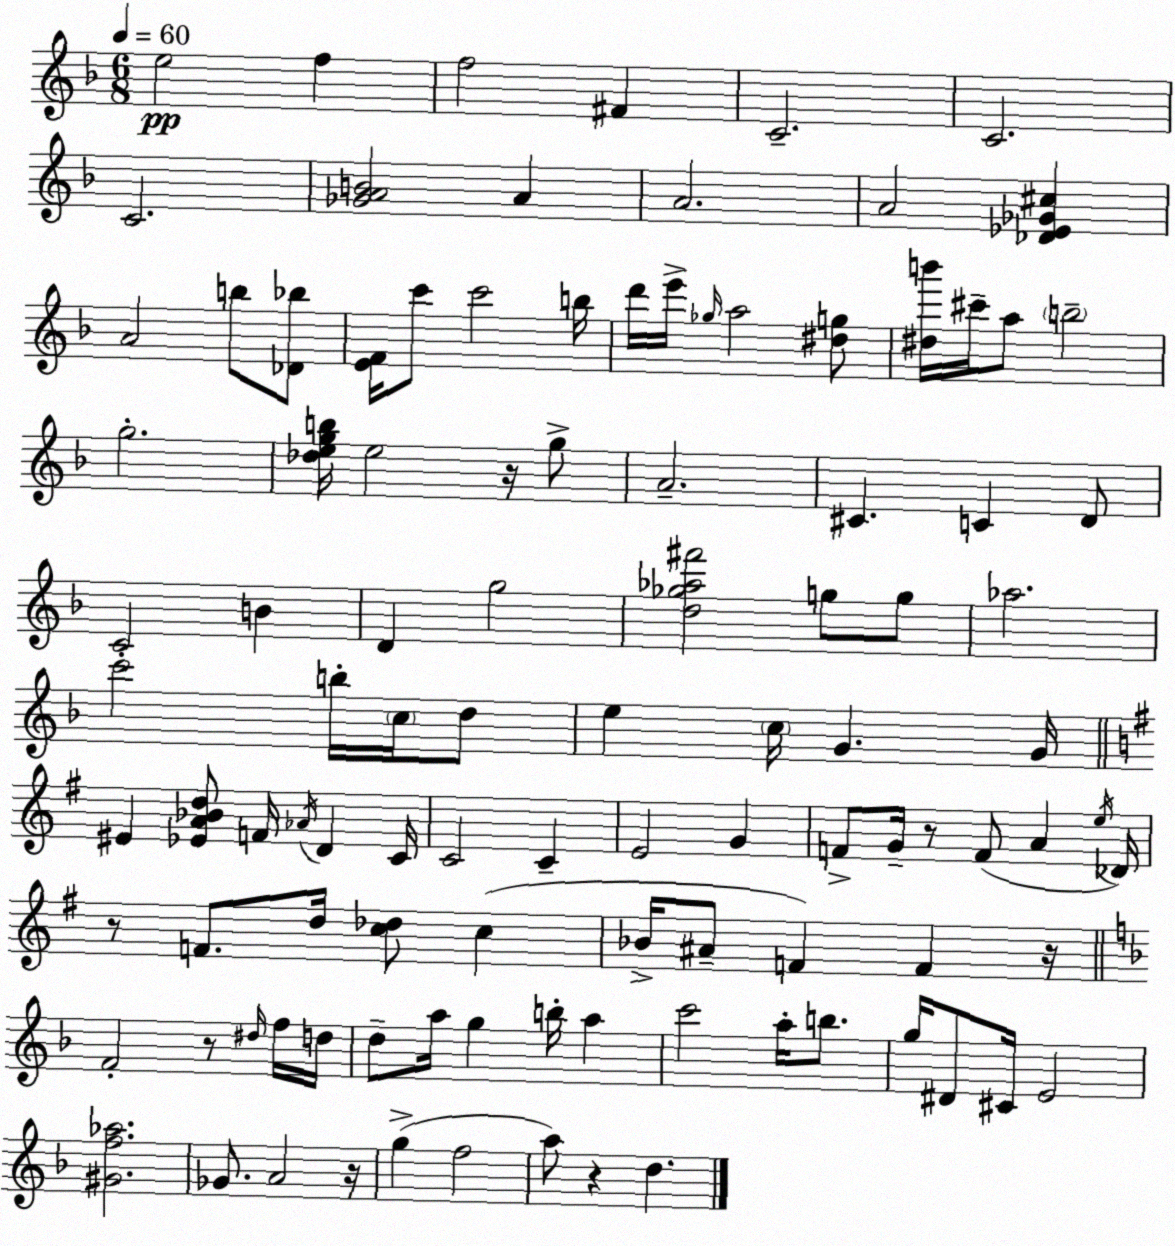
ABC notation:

X:1
T:
M:6/8
L:1/8
Q:1/4=60
K:F
!pp!e4 f2 | f4 ^F2 | !tenuto!C6 | C6 |
C6 | [_GA=B]4 A2 | A6 | A4 [_D_E_G^c]2 |
A4 =b [_D_b] | [EF]/2 c' c'4 =b/2 | d'/2 !accent!e'/2 {_g/2} a4 [^d=g] | [^d=b']/2 !tenuto!^c'/2 a !tenuto!=b4 |
.g6 | [_deg=b]/2 e4 z/2 !accent!g | !tenuto!A6 | ^C3 =C2 D |
C4 =B2 | D2 g4 | [d_g_a^f']4 =g =g | _a6 |
.c'4 .=b/2 c/2 d | e2 c/2 G3 G/2 ||
K:G
^E2 [_EA_Bd] =F/2 {/_A/2} D2 C/2 | C4 !tenuto!C2 | E4 G2 | !accent!=F !tenuto!G/2 z (=F A2 {/e/2} _D/2) |
z =F3/2 d/2 [c_d] (c2 | !accent!_B/2 !tenuto!^A =F2) =F2 z/2 ||
K:Dm
.F4 z {^d/2} f/2 =d/2 | !tenuto!d a/2 g2 .=b/2 a2 | c'4 .a/2 =b3/2 | g/2 ^D ^C/2 E4 |
[^Gf_a]6 | _G3/2 A4 z/2 | (!accent!g2 f4 | a) z2 d3 |]